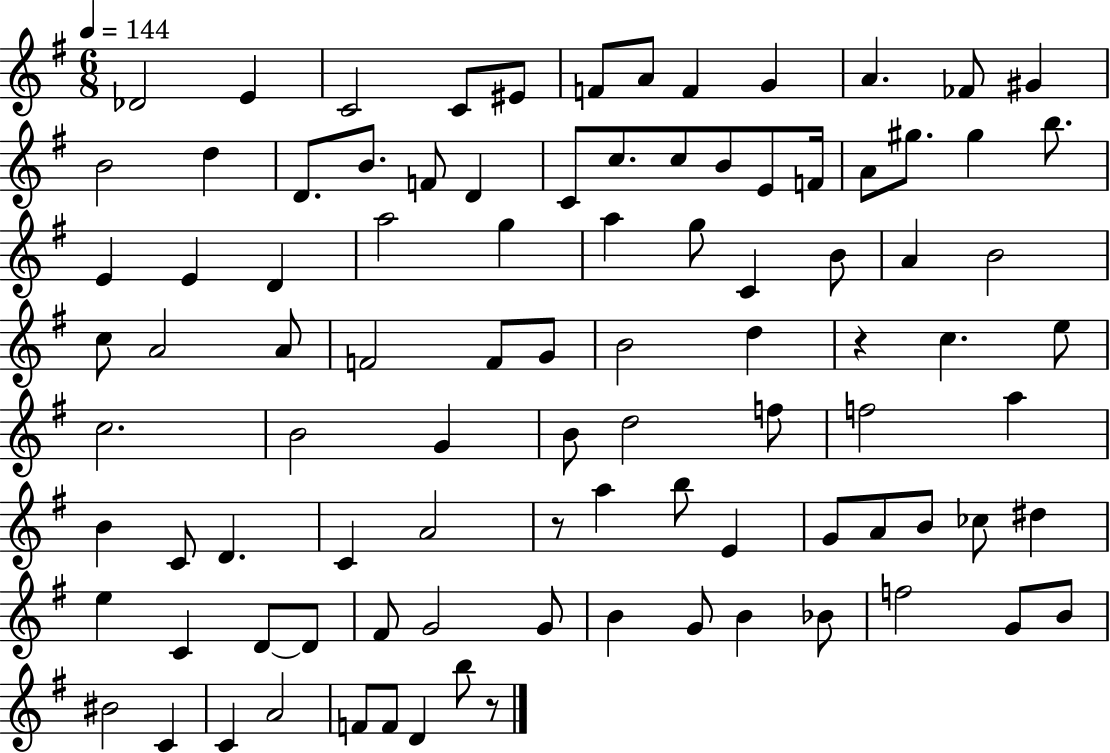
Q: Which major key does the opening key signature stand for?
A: G major